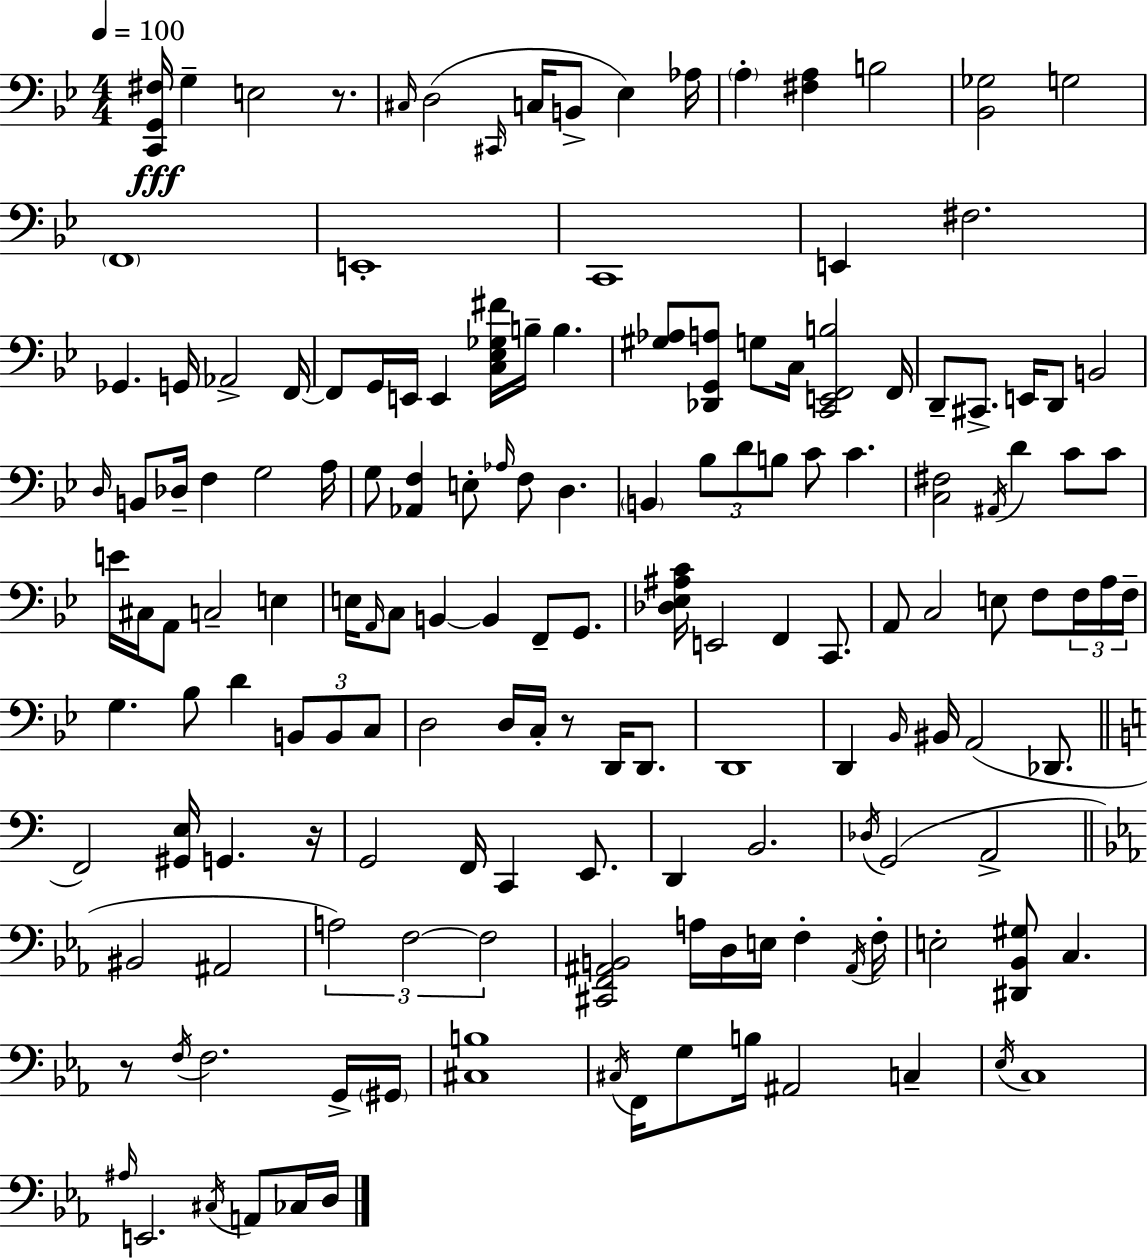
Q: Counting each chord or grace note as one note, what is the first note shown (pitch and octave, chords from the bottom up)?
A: [C2,G2,F#3]